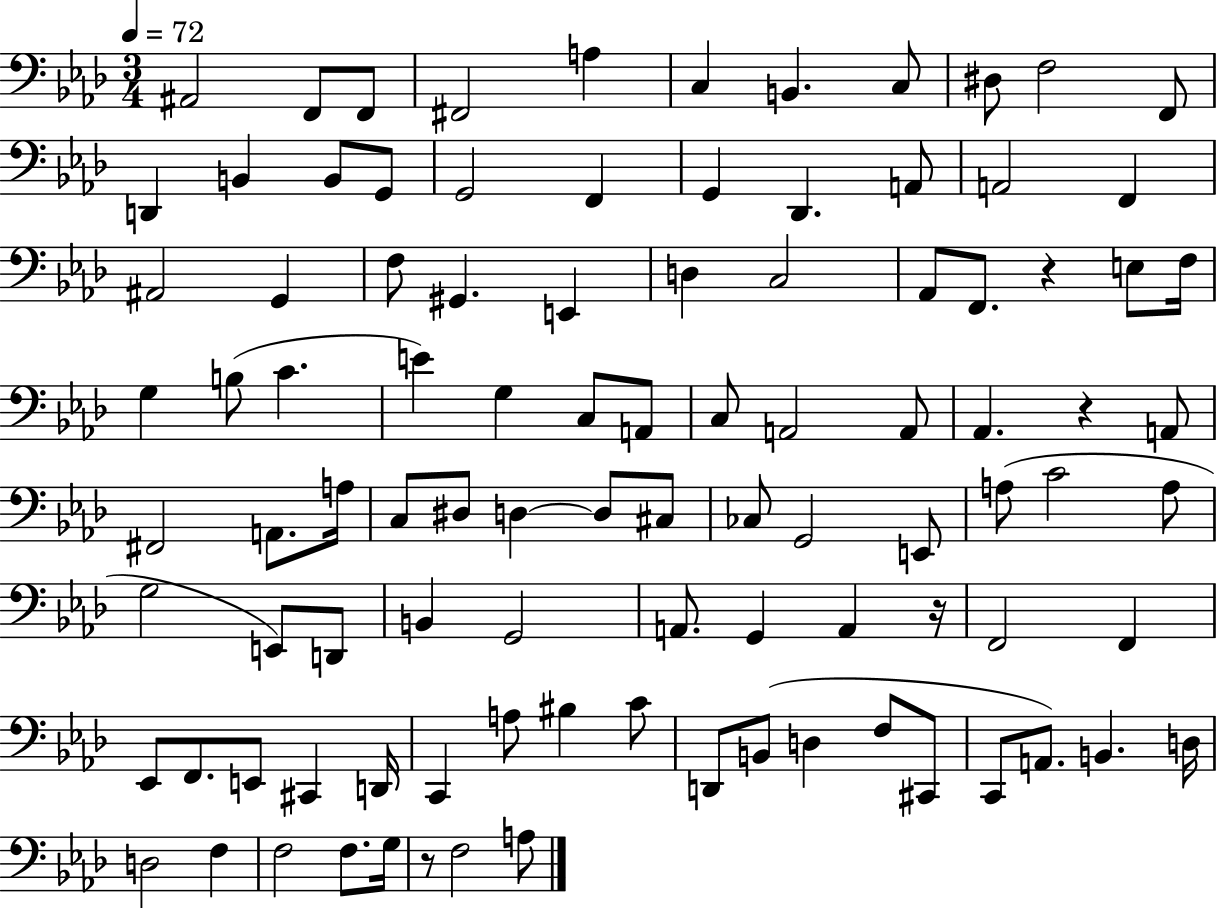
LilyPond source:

{
  \clef bass
  \numericTimeSignature
  \time 3/4
  \key aes \major
  \tempo 4 = 72
  ais,2 f,8 f,8 | fis,2 a4 | c4 b,4. c8 | dis8 f2 f,8 | \break d,4 b,4 b,8 g,8 | g,2 f,4 | g,4 des,4. a,8 | a,2 f,4 | \break ais,2 g,4 | f8 gis,4. e,4 | d4 c2 | aes,8 f,8. r4 e8 f16 | \break g4 b8( c'4. | e'4) g4 c8 a,8 | c8 a,2 a,8 | aes,4. r4 a,8 | \break fis,2 a,8. a16 | c8 dis8 d4~ d8 cis8 | ces8 g,2 e,8 | a8( c'2 a8 | \break g2 e,8) d,8 | b,4 g,2 | a,8. g,4 a,4 r16 | f,2 f,4 | \break ees,8 f,8. e,8 cis,4 d,16 | c,4 a8 bis4 c'8 | d,8 b,8( d4 f8 cis,8 | c,8 a,8.) b,4. d16 | \break d2 f4 | f2 f8. g16 | r8 f2 a8 | \bar "|."
}